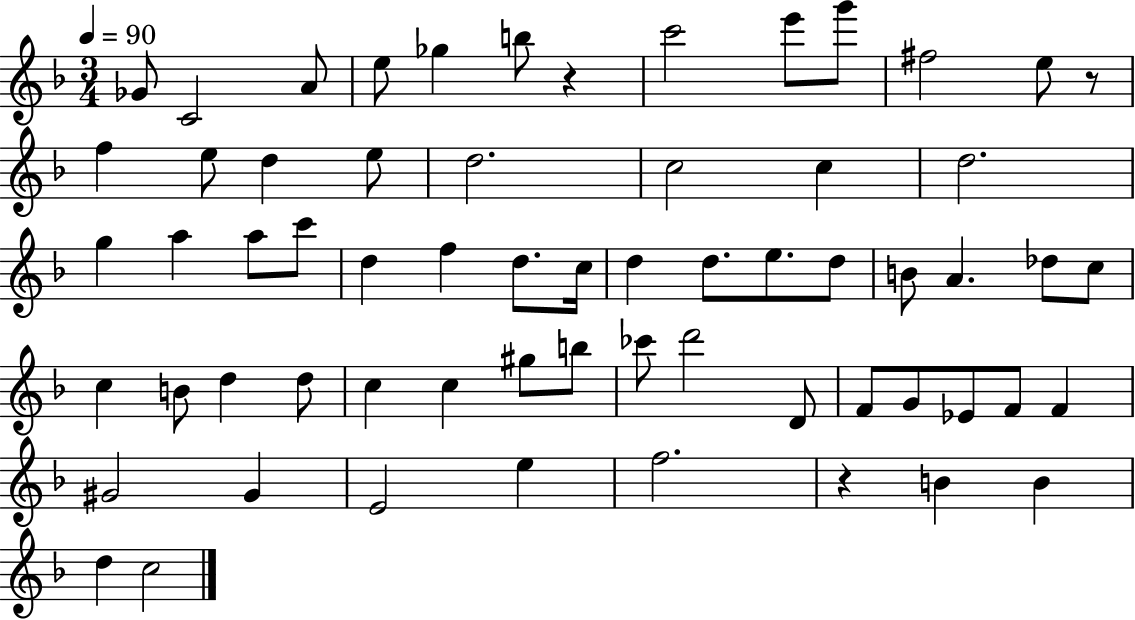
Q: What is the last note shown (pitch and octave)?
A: C5